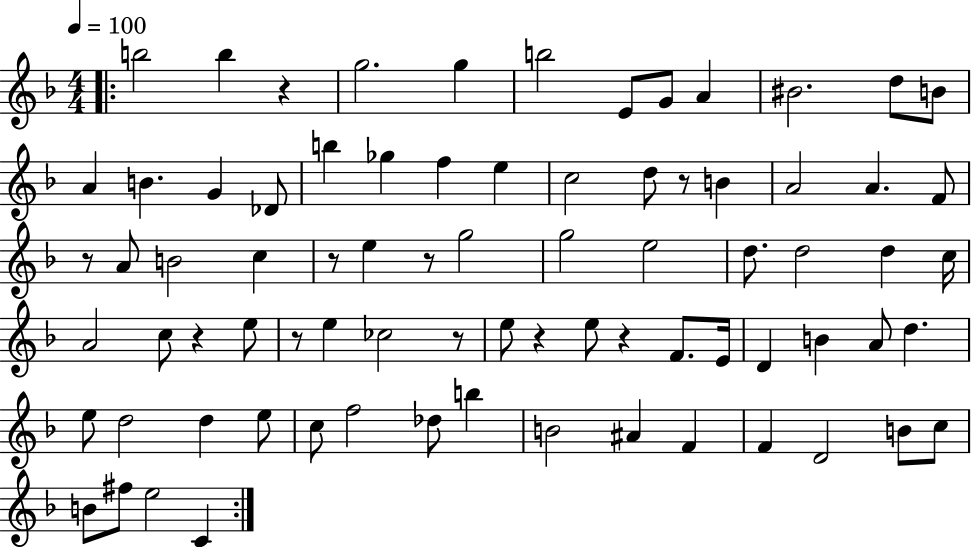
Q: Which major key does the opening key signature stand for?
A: F major